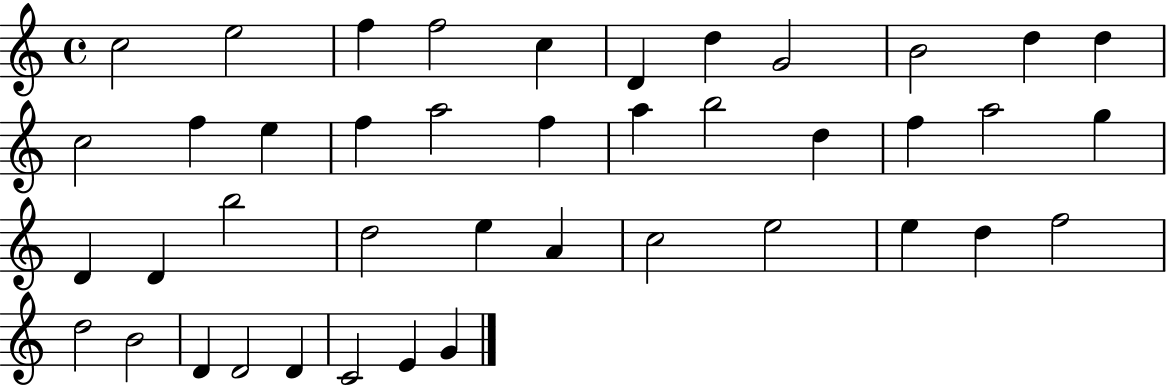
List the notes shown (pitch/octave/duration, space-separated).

C5/h E5/h F5/q F5/h C5/q D4/q D5/q G4/h B4/h D5/q D5/q C5/h F5/q E5/q F5/q A5/h F5/q A5/q B5/h D5/q F5/q A5/h G5/q D4/q D4/q B5/h D5/h E5/q A4/q C5/h E5/h E5/q D5/q F5/h D5/h B4/h D4/q D4/h D4/q C4/h E4/q G4/q